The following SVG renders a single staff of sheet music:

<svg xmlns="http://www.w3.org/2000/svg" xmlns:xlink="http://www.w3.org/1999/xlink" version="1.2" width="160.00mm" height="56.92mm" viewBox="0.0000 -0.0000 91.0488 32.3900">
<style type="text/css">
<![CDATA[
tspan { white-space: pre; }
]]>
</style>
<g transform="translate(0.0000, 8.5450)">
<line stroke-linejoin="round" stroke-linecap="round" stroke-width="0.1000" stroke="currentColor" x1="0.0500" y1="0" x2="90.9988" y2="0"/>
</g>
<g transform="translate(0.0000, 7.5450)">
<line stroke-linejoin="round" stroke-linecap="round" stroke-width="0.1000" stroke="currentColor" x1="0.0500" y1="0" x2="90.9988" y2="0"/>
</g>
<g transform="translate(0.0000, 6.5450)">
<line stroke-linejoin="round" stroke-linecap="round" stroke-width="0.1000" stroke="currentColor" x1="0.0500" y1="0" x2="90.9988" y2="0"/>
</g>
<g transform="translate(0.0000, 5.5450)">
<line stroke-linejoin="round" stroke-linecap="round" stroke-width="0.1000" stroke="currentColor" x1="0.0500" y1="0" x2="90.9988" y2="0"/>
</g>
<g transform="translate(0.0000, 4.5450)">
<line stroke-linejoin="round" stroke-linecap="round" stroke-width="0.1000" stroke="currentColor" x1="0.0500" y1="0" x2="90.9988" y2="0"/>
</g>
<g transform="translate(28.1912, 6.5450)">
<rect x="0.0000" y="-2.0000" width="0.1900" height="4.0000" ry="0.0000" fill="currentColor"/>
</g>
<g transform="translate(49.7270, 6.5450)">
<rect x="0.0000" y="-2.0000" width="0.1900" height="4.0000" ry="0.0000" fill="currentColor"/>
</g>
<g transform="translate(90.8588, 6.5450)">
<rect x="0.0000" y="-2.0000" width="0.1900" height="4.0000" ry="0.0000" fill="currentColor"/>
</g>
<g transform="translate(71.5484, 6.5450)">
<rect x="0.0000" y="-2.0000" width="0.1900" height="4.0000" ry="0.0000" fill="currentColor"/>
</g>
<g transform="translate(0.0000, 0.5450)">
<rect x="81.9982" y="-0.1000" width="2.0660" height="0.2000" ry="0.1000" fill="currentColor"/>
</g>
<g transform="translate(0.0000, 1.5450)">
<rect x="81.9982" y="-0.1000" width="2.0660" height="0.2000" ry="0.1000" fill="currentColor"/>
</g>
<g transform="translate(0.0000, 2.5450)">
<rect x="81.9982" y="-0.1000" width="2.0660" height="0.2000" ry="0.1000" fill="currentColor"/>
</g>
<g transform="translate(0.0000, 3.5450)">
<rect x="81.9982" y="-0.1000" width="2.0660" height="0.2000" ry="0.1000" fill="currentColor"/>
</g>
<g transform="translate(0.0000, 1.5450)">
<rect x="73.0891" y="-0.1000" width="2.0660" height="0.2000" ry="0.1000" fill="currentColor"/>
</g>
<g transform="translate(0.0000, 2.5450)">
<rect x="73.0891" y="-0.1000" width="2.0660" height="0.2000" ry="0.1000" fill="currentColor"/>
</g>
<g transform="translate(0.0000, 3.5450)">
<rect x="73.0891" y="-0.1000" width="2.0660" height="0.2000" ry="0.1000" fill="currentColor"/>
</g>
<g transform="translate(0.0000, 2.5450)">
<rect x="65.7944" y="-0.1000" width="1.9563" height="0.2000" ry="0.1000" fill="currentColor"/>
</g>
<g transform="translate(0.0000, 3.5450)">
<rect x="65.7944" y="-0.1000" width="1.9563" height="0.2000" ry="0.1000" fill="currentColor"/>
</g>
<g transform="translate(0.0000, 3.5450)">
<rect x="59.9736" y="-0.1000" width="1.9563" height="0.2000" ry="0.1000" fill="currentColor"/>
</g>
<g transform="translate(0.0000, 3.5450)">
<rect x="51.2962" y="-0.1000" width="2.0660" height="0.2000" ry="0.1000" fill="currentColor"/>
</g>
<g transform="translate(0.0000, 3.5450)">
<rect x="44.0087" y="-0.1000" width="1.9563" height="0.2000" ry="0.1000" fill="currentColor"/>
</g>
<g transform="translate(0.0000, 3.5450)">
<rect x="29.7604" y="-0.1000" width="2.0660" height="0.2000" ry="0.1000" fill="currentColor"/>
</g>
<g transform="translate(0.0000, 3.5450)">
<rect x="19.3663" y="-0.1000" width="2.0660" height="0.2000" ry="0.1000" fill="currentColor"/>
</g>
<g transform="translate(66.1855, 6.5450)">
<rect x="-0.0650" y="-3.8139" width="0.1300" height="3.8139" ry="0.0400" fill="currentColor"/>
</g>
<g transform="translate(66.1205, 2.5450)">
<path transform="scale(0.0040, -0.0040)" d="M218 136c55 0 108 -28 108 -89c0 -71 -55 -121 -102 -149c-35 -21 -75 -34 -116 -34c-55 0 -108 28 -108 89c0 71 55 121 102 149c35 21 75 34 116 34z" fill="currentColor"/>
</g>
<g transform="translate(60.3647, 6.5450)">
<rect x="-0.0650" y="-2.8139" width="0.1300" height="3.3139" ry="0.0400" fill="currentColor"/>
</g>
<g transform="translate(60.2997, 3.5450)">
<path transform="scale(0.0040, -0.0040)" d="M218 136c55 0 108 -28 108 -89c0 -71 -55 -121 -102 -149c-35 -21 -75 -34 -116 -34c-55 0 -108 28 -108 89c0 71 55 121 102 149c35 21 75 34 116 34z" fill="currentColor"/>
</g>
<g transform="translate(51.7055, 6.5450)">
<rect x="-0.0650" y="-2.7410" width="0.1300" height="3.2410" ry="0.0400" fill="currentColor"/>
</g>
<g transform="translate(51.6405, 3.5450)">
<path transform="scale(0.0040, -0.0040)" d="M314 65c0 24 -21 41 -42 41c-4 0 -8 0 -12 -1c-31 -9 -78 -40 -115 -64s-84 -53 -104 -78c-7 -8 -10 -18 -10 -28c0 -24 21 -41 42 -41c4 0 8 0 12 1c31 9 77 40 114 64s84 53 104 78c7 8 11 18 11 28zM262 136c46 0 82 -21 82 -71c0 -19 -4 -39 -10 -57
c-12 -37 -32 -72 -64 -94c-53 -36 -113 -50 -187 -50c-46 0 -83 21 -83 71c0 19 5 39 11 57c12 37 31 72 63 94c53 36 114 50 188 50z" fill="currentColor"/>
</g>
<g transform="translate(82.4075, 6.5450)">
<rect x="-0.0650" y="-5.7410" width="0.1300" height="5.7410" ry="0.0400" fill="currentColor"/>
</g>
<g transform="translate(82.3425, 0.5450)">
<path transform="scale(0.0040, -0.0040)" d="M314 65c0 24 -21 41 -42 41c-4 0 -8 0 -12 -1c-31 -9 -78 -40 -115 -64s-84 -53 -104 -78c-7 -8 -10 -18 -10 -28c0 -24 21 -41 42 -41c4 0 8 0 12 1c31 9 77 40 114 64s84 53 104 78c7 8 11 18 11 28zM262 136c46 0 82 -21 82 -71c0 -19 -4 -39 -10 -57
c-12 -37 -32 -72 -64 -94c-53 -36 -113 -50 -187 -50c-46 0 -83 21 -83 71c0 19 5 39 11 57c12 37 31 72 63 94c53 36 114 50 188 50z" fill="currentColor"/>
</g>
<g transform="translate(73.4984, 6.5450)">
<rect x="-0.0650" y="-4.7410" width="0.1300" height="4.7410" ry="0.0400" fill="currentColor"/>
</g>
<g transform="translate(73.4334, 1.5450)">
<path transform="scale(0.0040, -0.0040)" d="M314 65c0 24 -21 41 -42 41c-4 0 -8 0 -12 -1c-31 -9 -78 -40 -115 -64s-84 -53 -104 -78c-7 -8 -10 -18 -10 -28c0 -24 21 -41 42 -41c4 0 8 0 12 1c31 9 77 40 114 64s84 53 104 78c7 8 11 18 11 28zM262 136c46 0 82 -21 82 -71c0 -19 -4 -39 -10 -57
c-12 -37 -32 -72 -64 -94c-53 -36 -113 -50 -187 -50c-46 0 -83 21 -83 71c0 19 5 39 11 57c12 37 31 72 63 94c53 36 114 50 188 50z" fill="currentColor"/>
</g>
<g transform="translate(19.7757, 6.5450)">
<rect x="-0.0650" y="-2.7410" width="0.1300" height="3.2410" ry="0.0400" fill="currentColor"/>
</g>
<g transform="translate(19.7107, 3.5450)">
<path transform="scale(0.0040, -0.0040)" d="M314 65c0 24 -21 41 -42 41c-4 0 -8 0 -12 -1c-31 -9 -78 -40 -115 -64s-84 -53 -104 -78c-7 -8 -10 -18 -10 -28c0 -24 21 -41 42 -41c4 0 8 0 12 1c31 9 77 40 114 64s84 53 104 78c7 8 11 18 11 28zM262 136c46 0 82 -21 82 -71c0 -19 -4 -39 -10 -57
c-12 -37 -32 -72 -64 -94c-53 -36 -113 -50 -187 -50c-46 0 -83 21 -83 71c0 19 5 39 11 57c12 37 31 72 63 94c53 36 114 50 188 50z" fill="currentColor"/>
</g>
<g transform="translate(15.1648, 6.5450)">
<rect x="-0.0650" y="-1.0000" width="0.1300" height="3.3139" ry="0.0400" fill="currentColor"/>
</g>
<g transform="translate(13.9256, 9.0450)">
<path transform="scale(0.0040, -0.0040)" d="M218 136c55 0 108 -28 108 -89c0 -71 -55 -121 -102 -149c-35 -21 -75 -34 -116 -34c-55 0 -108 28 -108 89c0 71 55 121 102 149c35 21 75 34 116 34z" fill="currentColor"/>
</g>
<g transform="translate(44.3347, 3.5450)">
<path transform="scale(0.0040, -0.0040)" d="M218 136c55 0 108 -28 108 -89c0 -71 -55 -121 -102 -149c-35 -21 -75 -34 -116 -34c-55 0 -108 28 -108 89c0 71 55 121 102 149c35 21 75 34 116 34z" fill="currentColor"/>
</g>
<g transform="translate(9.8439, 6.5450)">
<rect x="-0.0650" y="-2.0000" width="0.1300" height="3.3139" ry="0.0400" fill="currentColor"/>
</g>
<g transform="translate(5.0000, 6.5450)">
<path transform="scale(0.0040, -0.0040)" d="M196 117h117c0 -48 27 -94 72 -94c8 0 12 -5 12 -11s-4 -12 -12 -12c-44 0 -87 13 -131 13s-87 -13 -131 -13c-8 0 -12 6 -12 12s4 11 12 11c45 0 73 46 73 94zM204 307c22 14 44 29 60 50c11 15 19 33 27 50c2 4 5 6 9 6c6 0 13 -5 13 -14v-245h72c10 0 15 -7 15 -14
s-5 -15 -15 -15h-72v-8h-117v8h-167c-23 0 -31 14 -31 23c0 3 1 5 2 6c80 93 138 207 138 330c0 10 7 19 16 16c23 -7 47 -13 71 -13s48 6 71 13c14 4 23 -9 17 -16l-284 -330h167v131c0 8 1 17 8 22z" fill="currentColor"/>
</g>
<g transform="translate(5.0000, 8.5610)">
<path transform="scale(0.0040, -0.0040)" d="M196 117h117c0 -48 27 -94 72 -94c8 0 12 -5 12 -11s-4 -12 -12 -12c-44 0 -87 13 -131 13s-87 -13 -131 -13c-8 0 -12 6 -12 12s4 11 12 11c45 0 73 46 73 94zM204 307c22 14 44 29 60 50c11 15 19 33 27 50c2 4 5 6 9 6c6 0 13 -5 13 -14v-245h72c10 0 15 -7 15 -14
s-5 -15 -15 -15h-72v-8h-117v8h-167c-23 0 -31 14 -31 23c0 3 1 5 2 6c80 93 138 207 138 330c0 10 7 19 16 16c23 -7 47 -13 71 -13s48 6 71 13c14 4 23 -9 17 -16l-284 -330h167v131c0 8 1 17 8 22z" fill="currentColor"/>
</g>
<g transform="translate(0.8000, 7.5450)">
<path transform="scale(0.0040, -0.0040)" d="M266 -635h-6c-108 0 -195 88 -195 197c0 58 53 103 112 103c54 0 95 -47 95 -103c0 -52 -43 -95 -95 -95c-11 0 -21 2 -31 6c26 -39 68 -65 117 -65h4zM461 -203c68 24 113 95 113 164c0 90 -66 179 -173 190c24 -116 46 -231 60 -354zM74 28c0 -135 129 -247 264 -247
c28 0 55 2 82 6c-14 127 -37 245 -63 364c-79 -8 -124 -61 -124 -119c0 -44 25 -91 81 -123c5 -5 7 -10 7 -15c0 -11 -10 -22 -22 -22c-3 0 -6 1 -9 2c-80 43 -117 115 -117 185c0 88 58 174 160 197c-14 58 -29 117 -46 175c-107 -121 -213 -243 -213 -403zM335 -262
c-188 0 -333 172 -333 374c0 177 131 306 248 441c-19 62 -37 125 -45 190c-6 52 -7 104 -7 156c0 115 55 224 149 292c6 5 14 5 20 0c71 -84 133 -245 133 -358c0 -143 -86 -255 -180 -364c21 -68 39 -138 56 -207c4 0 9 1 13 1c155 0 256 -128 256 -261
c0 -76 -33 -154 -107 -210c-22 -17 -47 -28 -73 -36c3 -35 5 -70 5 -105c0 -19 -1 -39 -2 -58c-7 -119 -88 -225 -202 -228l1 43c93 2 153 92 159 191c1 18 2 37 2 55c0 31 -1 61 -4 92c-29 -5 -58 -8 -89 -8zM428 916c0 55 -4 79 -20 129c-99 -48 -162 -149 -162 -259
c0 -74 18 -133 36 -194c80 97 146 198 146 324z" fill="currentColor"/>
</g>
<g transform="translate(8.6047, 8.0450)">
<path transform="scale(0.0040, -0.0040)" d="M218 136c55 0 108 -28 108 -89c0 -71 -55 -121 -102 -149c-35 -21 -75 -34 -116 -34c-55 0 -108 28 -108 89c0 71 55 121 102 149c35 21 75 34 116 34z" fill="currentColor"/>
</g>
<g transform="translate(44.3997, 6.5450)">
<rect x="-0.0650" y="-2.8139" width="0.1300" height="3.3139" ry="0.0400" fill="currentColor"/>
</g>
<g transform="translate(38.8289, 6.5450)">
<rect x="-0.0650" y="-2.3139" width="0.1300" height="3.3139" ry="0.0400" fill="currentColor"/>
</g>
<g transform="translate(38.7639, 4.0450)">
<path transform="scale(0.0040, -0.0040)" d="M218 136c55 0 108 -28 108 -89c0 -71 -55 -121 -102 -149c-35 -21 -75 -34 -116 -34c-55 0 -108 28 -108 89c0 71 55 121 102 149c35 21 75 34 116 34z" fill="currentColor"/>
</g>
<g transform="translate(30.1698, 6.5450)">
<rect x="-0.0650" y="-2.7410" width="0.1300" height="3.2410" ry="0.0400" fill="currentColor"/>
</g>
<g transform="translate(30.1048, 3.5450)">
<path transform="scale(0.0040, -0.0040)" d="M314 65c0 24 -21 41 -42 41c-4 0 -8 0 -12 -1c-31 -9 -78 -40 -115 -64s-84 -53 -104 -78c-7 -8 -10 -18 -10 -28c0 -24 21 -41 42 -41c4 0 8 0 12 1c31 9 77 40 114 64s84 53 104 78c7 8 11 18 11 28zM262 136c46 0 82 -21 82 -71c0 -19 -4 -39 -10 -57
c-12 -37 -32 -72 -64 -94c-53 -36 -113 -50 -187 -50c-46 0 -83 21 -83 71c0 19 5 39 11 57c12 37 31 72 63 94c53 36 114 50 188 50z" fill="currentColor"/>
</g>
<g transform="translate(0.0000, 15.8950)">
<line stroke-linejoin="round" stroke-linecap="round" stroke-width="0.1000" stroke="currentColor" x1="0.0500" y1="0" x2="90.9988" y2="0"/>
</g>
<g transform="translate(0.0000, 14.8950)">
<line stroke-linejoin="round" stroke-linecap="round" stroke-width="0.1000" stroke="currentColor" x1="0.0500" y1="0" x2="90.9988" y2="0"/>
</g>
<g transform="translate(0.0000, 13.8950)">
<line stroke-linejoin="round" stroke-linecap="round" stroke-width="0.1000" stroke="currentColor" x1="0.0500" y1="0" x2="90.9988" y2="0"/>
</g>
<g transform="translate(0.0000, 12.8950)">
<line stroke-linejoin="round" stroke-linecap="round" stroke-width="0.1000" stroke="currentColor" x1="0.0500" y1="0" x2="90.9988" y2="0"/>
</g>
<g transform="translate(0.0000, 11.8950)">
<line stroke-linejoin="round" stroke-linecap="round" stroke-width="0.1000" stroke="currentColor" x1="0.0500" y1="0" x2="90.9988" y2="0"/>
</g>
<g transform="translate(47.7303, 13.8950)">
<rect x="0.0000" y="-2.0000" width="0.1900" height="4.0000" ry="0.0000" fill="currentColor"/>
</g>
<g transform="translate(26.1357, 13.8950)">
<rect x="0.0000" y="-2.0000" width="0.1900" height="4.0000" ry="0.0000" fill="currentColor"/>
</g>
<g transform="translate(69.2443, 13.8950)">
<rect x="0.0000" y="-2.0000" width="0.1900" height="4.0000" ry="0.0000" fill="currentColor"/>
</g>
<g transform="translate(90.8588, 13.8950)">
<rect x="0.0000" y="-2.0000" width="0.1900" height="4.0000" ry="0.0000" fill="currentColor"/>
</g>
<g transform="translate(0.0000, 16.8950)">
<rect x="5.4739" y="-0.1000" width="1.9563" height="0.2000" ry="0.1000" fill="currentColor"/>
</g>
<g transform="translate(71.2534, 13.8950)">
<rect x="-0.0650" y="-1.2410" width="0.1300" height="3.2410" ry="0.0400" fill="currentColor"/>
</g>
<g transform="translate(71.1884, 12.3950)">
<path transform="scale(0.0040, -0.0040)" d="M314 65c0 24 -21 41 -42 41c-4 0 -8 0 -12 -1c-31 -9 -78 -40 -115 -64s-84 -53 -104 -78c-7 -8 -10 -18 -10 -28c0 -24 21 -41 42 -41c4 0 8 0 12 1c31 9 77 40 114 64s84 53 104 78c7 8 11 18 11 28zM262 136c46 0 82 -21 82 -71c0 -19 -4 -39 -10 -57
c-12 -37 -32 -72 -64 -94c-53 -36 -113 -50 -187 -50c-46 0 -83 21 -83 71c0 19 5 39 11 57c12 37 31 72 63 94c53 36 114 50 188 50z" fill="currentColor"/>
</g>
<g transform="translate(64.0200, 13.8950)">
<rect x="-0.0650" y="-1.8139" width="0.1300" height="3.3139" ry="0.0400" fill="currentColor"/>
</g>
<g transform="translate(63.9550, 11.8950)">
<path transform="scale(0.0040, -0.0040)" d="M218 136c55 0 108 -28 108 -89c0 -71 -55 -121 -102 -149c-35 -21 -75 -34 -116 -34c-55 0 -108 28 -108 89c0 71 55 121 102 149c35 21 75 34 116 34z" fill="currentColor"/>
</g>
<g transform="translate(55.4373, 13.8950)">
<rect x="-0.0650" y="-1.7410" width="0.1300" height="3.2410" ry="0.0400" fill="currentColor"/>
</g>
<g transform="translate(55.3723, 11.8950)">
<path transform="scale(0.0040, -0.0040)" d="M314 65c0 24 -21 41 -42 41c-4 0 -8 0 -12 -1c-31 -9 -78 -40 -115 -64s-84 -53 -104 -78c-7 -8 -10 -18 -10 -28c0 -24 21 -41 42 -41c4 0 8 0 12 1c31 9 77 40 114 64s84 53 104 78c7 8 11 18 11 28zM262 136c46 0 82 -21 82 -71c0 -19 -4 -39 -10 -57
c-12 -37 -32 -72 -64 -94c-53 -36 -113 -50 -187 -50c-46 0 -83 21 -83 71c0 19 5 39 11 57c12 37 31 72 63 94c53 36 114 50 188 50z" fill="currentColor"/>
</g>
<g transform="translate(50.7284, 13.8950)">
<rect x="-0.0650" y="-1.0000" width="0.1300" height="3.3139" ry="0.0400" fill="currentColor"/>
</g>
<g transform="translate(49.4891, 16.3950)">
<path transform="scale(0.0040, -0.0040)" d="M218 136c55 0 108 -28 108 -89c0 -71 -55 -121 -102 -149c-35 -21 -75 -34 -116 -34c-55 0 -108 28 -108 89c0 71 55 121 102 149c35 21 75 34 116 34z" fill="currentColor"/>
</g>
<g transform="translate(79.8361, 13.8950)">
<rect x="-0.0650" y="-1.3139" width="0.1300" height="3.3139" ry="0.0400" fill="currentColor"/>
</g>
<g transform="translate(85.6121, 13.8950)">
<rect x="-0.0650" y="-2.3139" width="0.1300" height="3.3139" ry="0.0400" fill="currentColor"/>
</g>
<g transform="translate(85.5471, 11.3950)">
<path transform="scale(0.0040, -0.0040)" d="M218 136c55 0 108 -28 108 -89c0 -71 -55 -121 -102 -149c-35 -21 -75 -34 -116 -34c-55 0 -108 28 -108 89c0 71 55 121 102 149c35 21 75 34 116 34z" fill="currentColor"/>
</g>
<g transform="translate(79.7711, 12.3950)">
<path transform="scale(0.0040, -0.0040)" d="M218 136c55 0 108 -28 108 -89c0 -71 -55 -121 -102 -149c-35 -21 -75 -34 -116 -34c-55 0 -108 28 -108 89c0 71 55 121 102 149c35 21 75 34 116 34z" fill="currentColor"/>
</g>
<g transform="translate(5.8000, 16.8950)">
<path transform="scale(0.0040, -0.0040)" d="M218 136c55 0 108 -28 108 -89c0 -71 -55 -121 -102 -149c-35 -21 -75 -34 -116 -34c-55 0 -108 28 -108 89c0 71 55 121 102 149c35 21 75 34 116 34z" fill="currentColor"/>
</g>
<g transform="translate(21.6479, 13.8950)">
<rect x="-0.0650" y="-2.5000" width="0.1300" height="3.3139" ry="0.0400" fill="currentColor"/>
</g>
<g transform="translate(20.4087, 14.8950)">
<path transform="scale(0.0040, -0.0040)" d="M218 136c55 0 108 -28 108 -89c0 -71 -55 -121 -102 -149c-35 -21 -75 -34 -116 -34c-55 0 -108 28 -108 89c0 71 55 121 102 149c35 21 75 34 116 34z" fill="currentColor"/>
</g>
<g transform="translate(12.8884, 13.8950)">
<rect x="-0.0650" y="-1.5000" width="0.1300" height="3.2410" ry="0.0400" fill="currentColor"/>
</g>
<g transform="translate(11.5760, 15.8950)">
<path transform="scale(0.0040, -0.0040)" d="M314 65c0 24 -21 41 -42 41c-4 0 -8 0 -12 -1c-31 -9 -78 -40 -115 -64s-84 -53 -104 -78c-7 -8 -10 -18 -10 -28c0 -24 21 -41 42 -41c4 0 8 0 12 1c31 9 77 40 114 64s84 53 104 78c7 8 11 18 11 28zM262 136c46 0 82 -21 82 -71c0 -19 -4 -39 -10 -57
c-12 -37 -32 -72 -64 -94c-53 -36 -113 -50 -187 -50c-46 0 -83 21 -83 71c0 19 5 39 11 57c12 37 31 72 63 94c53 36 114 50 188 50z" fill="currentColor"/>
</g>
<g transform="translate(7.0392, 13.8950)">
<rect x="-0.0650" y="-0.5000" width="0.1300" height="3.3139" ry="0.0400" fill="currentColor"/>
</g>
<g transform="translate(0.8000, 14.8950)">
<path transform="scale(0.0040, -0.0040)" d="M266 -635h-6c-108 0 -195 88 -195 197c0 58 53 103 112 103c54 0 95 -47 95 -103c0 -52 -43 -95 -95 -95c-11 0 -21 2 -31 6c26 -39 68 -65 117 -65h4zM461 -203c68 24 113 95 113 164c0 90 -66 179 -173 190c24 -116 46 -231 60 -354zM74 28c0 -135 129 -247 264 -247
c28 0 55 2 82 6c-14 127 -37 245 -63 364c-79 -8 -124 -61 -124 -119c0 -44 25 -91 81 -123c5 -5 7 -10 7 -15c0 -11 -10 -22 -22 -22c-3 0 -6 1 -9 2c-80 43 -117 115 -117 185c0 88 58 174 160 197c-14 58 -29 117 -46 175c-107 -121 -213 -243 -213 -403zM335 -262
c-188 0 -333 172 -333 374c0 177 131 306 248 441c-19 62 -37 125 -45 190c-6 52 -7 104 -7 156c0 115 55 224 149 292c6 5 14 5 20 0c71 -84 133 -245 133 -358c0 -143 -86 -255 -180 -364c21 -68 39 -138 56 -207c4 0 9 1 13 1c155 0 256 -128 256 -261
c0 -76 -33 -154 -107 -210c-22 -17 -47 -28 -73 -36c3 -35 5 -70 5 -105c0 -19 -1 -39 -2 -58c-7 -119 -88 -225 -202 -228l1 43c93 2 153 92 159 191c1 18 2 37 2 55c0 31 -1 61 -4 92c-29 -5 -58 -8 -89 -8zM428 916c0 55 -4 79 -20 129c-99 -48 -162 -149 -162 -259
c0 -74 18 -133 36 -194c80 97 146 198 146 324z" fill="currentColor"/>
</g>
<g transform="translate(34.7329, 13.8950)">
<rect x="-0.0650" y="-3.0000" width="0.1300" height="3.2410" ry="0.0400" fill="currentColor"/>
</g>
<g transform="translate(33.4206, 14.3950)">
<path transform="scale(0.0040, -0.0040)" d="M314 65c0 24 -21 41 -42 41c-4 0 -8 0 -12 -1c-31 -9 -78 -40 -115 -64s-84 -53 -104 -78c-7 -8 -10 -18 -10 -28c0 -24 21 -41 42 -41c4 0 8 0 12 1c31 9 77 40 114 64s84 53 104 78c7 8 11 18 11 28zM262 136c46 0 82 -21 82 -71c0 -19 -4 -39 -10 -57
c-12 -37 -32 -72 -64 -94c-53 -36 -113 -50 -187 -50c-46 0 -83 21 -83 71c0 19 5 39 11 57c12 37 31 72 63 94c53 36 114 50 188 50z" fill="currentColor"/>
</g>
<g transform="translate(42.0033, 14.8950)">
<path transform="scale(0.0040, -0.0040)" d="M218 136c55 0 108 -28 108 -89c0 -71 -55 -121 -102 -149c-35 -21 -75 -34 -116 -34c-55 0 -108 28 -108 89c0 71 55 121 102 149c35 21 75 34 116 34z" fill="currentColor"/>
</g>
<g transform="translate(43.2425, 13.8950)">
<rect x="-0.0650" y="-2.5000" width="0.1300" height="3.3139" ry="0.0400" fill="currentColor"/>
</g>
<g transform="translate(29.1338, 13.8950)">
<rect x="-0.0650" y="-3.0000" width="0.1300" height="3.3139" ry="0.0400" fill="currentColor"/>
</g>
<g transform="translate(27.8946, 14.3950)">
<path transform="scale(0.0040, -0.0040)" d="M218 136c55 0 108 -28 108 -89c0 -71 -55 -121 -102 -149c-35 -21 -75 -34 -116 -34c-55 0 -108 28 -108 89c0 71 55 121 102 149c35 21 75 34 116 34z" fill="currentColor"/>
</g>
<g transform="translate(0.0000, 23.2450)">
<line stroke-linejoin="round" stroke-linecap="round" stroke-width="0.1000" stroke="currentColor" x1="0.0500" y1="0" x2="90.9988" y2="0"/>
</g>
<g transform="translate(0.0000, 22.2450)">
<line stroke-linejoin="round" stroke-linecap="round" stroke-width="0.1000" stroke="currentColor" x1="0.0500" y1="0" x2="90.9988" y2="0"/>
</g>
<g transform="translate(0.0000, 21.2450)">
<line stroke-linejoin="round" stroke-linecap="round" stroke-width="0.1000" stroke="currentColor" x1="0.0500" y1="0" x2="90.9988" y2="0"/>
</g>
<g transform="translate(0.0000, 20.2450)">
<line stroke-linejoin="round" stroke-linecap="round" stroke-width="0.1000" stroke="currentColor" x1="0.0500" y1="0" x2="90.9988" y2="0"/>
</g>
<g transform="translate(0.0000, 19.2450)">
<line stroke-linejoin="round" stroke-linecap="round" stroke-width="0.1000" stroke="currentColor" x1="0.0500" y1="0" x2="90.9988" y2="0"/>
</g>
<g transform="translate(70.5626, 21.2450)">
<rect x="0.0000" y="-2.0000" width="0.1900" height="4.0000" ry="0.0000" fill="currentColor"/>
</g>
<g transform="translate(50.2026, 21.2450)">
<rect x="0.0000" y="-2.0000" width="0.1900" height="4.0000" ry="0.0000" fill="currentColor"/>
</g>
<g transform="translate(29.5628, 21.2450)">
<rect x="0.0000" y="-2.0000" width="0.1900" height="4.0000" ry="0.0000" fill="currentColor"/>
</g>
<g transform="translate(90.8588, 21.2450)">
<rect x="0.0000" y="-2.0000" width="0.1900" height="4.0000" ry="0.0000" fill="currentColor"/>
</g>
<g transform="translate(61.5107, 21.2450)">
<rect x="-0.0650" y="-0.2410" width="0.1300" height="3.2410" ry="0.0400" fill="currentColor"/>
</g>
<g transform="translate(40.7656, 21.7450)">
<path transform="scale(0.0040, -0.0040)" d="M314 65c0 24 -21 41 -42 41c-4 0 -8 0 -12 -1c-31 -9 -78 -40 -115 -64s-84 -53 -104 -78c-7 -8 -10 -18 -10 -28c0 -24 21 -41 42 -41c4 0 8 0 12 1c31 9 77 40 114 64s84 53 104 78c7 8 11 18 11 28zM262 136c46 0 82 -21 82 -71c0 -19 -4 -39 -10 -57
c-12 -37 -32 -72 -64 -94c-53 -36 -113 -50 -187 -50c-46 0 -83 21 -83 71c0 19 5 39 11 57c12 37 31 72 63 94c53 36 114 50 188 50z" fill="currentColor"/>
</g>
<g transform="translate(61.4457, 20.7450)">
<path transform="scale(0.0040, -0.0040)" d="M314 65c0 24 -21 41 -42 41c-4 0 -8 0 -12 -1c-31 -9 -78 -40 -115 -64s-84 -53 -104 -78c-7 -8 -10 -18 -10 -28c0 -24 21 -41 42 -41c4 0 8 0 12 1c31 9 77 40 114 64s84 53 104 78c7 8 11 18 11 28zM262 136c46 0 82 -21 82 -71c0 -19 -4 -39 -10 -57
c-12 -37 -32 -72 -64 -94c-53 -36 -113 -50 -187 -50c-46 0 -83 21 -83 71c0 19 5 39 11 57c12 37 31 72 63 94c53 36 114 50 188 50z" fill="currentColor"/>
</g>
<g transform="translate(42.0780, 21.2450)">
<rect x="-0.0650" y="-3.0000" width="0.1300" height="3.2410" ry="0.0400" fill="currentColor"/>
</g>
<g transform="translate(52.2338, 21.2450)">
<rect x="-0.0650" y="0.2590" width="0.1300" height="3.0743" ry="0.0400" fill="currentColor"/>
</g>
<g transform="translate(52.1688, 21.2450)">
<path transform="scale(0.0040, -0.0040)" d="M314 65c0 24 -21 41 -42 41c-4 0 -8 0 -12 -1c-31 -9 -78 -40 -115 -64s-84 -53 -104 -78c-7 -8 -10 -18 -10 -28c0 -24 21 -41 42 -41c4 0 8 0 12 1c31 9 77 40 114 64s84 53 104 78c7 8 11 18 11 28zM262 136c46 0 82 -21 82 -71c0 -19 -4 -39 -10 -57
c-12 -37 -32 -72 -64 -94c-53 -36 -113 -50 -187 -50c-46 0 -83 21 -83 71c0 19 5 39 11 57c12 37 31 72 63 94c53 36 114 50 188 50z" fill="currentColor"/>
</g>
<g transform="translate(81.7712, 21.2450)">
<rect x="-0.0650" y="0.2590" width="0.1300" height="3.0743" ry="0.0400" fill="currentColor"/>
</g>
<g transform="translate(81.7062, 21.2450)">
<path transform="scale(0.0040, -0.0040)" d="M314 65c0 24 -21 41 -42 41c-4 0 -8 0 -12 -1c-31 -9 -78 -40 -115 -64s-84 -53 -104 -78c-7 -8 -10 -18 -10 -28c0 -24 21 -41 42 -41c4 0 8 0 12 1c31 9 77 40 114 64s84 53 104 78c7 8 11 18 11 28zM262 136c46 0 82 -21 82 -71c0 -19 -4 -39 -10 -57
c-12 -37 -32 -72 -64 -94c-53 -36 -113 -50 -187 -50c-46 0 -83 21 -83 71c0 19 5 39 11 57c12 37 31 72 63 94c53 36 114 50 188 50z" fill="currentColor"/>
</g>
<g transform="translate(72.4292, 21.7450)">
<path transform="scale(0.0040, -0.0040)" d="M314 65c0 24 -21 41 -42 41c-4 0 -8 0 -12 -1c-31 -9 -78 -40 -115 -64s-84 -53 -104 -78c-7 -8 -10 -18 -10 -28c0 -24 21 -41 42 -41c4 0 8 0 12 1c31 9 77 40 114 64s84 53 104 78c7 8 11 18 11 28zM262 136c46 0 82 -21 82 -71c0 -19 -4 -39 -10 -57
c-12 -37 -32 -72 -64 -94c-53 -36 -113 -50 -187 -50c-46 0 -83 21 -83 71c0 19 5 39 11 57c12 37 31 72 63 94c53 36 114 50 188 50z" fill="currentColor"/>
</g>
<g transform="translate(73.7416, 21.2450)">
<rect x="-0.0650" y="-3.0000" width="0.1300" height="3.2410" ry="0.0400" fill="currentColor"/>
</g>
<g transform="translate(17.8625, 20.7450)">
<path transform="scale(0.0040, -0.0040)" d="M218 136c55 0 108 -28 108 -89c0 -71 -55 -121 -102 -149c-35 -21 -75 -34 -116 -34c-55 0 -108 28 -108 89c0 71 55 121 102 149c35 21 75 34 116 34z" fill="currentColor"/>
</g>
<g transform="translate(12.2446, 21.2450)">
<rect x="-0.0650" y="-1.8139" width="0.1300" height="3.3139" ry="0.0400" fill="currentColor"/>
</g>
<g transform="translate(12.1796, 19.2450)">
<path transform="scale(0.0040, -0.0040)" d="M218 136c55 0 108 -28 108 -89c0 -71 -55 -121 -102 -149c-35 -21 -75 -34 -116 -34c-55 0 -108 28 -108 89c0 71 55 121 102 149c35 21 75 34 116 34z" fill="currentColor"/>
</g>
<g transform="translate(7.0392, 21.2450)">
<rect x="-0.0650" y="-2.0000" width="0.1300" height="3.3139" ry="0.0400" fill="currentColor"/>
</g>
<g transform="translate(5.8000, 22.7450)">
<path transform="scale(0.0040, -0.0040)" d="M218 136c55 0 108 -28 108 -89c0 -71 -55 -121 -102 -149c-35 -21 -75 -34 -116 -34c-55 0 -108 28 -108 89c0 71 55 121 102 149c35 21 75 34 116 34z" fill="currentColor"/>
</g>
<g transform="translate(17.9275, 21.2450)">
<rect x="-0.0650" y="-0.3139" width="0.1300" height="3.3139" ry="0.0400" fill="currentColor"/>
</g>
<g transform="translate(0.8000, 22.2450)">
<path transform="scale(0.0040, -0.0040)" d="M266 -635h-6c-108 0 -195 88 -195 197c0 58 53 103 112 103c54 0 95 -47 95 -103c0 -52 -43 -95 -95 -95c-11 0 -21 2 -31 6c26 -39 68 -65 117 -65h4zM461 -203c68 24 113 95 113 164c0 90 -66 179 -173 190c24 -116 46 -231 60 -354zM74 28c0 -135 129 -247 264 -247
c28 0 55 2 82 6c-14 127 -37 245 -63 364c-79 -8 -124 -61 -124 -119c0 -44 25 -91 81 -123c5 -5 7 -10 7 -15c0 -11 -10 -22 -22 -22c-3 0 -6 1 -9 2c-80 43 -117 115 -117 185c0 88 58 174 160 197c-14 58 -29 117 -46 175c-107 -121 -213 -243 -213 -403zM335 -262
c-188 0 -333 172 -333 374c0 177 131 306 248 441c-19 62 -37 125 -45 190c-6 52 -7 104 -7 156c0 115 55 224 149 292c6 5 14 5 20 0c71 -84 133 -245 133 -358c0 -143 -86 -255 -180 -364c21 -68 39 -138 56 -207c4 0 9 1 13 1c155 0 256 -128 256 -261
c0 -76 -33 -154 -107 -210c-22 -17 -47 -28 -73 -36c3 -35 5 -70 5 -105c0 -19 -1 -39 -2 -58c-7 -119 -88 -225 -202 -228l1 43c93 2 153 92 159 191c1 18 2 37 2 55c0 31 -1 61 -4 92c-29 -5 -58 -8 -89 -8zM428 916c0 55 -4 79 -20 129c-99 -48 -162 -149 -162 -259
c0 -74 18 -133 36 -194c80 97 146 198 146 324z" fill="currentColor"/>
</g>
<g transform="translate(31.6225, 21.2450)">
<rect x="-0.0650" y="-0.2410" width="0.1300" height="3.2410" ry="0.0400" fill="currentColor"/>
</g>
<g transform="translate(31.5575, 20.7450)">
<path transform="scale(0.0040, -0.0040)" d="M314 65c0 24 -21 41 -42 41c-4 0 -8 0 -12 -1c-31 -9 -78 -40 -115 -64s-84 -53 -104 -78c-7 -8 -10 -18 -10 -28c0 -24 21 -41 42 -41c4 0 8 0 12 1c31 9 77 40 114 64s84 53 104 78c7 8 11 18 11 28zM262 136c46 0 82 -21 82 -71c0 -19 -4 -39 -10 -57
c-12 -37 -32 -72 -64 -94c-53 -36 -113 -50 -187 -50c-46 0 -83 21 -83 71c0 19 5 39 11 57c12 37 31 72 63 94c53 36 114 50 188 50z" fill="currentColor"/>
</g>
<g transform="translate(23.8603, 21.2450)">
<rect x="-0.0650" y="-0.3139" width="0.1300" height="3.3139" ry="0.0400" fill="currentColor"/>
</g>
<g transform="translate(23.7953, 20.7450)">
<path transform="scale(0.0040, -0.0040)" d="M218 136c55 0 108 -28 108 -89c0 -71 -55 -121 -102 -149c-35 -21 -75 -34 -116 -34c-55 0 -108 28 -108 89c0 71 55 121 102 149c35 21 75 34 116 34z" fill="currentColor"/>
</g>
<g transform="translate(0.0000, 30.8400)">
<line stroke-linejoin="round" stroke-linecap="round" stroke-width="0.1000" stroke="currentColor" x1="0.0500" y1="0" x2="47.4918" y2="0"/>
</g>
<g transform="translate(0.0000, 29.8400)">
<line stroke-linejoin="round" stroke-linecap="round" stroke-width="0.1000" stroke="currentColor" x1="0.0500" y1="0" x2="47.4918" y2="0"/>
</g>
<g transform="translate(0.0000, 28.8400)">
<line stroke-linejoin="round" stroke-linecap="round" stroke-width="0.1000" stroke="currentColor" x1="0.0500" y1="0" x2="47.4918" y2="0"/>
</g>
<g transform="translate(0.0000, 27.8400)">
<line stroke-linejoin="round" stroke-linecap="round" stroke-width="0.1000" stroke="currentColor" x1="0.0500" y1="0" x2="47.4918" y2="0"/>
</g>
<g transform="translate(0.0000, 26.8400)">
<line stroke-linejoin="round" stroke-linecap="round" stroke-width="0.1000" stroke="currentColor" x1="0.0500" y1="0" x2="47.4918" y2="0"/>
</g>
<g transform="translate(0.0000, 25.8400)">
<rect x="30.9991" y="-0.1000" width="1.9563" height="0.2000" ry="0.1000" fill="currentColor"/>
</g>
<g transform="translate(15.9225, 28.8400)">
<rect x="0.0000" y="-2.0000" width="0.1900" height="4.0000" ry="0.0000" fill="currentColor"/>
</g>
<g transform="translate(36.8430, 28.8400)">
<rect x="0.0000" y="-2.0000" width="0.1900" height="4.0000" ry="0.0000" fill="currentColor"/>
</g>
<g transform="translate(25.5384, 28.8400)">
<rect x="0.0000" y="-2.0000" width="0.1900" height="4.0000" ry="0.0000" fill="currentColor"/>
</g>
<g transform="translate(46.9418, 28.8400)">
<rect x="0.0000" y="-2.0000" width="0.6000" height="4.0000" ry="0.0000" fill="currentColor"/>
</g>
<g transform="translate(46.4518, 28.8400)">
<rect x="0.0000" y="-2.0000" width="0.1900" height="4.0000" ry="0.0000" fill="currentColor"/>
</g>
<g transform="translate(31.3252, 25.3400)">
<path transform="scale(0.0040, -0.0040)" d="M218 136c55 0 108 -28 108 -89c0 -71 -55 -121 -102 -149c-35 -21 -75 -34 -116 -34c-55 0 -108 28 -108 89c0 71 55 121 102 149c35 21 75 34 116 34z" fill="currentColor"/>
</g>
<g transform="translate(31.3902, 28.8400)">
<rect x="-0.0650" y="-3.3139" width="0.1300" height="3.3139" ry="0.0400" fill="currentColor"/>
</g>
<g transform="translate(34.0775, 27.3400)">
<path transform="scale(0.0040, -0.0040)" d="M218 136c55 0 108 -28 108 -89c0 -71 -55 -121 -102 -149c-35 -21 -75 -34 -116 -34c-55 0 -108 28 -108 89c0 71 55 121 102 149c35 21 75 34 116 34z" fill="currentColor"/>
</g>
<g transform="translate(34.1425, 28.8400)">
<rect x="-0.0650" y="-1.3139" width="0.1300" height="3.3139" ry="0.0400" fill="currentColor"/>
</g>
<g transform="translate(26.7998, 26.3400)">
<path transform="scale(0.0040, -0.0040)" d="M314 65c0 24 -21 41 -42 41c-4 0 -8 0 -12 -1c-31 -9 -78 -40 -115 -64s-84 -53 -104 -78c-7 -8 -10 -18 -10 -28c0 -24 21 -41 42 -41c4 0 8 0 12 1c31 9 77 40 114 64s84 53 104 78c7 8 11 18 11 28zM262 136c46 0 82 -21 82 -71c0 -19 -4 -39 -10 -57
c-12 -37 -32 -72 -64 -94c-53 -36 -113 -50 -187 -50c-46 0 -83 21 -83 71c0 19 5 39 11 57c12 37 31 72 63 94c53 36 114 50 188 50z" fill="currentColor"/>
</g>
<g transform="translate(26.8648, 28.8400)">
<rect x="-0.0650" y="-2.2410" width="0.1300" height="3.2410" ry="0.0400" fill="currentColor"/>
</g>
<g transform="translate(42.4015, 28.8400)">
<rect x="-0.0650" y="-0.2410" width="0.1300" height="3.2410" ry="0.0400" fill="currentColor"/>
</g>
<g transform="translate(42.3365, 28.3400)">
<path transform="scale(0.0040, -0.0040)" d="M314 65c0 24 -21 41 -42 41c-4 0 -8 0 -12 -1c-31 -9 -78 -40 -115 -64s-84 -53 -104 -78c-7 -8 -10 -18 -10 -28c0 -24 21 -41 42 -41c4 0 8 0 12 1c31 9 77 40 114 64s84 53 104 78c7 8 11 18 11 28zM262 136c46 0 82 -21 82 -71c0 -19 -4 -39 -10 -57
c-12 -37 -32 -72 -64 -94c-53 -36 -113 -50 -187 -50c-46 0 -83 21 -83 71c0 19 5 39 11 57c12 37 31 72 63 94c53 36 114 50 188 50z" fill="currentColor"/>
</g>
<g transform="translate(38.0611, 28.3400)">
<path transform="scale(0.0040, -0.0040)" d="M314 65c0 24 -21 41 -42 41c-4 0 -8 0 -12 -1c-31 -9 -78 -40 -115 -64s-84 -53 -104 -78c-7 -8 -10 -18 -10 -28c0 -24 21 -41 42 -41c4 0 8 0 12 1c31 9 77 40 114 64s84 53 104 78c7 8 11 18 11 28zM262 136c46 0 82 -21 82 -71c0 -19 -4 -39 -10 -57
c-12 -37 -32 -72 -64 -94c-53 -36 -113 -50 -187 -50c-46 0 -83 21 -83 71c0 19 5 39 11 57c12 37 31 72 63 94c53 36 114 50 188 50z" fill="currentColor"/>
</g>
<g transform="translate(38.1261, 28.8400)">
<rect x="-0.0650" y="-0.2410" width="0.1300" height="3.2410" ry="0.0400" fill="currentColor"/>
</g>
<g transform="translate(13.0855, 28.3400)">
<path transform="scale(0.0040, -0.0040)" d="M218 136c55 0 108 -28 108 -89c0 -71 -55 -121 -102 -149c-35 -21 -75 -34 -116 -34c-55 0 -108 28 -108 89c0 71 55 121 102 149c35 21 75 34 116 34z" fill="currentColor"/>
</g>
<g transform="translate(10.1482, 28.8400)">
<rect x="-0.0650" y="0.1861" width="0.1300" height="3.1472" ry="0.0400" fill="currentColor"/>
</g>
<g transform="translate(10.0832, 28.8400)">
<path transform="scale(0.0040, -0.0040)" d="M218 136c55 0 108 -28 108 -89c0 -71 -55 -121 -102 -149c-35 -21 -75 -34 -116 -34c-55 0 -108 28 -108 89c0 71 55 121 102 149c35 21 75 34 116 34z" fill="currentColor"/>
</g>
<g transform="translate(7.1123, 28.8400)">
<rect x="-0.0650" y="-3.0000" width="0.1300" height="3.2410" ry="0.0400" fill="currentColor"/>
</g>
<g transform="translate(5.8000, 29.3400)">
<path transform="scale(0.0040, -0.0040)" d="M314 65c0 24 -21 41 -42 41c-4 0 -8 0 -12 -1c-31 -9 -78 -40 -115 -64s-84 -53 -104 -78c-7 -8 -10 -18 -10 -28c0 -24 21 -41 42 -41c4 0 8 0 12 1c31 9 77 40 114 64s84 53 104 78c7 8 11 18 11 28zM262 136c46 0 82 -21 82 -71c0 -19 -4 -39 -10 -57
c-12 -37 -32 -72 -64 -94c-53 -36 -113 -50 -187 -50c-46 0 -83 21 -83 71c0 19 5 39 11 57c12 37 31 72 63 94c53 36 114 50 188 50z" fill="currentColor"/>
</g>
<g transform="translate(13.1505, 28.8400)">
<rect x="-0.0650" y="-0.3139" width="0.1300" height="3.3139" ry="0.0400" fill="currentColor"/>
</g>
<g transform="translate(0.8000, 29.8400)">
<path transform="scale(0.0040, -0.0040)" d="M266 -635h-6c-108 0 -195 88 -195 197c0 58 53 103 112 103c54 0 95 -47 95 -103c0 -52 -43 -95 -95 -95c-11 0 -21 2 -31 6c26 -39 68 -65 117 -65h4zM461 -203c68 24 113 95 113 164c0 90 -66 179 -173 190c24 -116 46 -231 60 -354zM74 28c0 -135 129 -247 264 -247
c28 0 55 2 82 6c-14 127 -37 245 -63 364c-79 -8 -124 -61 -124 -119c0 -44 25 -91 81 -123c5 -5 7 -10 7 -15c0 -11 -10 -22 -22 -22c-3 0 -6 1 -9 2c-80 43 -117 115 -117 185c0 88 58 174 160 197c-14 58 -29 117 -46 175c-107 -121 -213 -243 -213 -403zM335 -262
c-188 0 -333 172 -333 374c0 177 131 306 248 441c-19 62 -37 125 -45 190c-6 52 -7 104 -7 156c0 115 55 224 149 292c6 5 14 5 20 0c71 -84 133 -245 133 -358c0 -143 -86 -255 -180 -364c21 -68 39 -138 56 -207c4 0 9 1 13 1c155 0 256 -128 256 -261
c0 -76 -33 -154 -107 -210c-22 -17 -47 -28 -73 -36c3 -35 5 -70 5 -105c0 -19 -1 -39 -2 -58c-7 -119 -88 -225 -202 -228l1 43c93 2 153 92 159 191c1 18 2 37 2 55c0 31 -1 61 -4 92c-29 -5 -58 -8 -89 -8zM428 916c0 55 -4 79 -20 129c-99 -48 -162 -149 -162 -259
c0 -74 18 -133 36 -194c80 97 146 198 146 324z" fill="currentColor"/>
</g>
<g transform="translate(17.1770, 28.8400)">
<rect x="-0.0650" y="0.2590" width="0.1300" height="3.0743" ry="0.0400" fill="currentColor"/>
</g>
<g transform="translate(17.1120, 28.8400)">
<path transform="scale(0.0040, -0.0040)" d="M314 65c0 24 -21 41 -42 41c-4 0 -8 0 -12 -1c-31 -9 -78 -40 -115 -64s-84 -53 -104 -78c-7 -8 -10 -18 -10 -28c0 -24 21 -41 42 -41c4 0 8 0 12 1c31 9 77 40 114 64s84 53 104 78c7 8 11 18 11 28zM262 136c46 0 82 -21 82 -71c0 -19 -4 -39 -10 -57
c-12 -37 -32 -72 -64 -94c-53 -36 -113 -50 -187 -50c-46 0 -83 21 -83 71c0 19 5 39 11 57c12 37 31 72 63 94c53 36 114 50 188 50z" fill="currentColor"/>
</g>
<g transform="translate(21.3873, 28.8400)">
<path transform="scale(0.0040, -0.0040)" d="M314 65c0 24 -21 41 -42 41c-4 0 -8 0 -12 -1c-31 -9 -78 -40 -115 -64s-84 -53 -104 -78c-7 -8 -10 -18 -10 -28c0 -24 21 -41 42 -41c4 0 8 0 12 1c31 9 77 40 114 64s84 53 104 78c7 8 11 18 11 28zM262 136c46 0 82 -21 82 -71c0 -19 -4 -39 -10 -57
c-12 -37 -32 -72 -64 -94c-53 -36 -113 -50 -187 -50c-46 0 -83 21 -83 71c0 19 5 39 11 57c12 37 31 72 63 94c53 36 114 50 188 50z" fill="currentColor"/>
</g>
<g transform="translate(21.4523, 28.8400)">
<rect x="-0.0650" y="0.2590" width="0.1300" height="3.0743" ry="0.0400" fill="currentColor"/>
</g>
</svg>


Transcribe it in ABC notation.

X:1
T:
M:4/4
L:1/8
K:C
F2 D2 a4 | a4 g2 a2 | a4 a2 c'2 | e'4 g'4 |
C2 E4 G2 | A2 A4 G2 | D2 f4 f2 | e4 e2 g2 |
F2 f2 c2 c2 | c4 A4 | B4 c4 | A4 B4 |
A4 B2 c2 | B4 B4 | g4 b2 e2 | c4 c4 |]